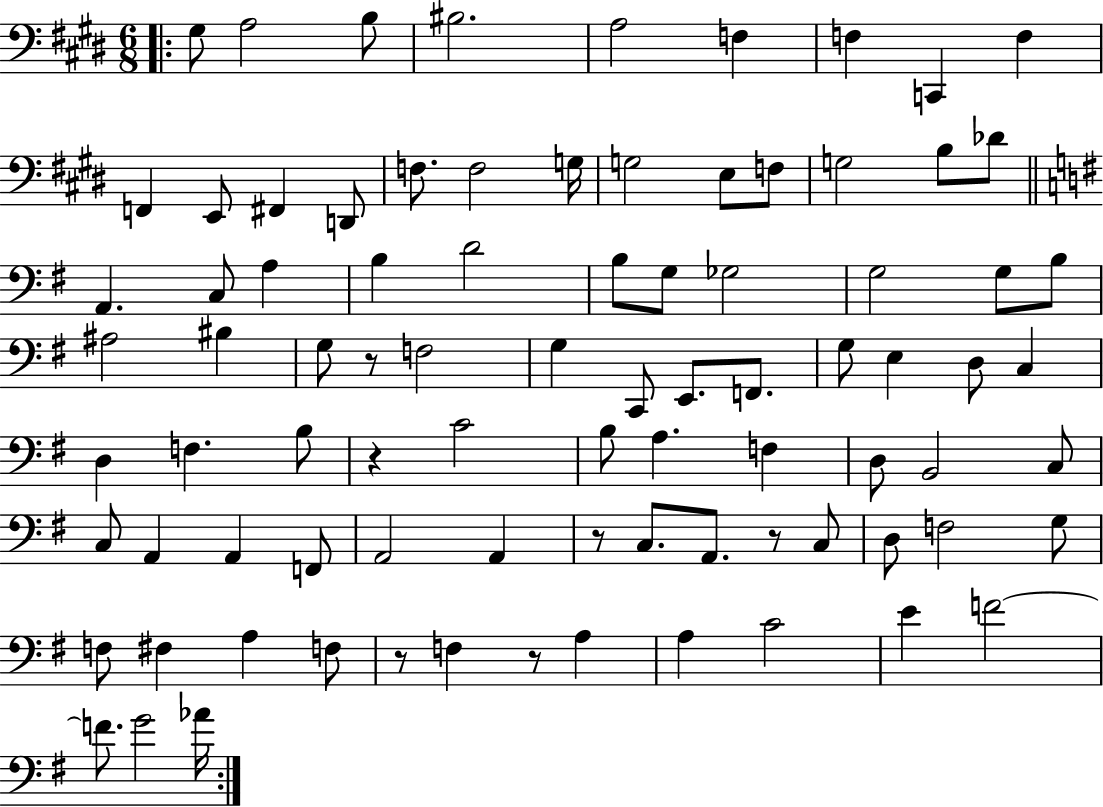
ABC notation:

X:1
T:
M:6/8
L:1/8
K:E clef=bass
|: G, A,4 B, | ^B,6 | A,4 =F,2 | =F,2 =C,,2 =F,2 |
=F,,2 E,, ^F,,2 =D,, | =F,3/2 =F,4 =G,/2 | =G,4 E, =F, | =G,4 B, _D ||
K:G clef=bass
A,,3 C, A,2 | B,2 D4 | B, G, _G,4 | G,4 G, B, |
^A,4 ^B,2 | G, z =F,4 | G,2 C,, E,,3/2 =F,,3/2 | G, E,2 D, C,2 |
D,2 =F,3 B, | z2 C4 | B, A,3 =F,2 | D, B,,4 C, |
C, A,,2 A,,2 =F,, | A,,4 A,,2 | z C,3/2 A,,3/2 z C, | D, =F,4 G, |
=F, ^F,2 A,2 =F, | z =F,2 z A,2 | A,2 C4 | E2 =F4- |
=F3/2 G4 _A/2 :|